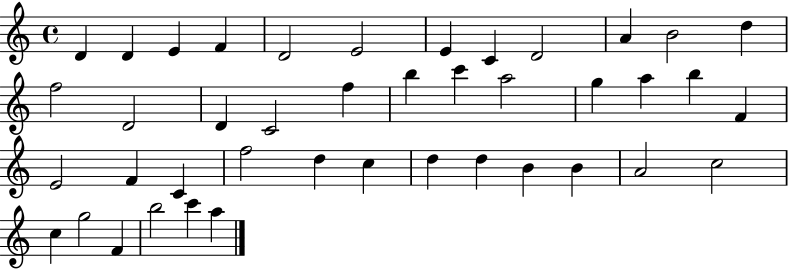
D4/q D4/q E4/q F4/q D4/h E4/h E4/q C4/q D4/h A4/q B4/h D5/q F5/h D4/h D4/q C4/h F5/q B5/q C6/q A5/h G5/q A5/q B5/q F4/q E4/h F4/q C4/q F5/h D5/q C5/q D5/q D5/q B4/q B4/q A4/h C5/h C5/q G5/h F4/q B5/h C6/q A5/q